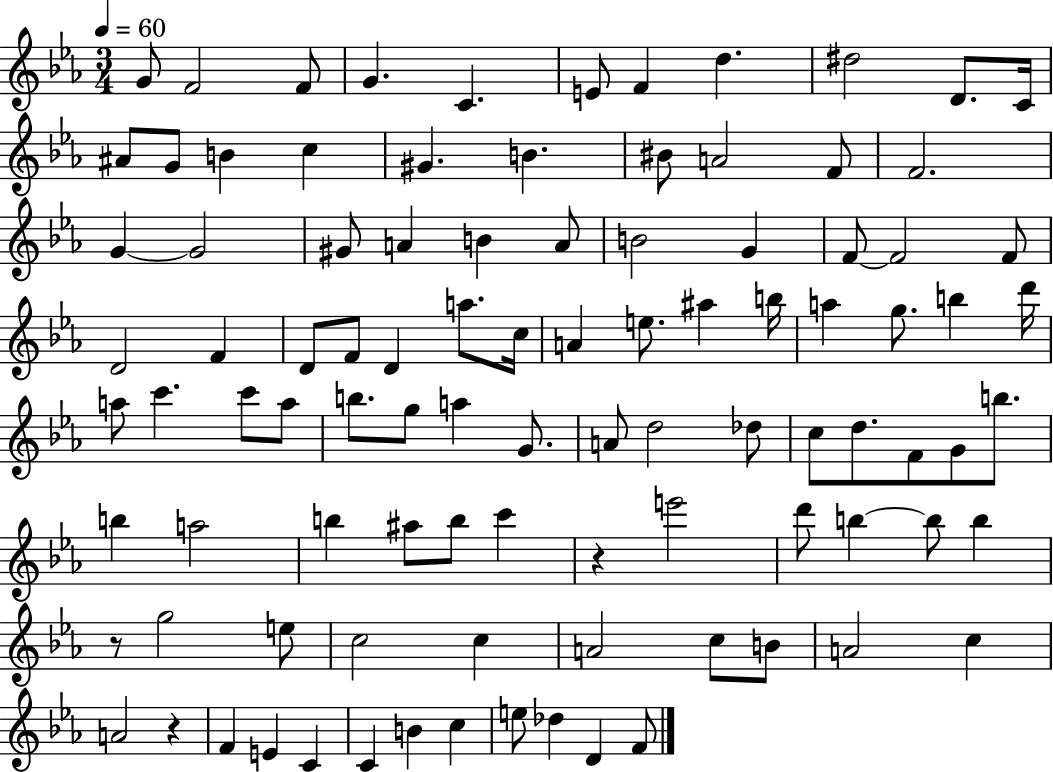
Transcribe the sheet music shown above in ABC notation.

X:1
T:
M:3/4
L:1/8
Q:1/4=60
K:Eb
G F4 F | G3 C3 | =E F2 d3 | ^d4 =D3/2 C/2 |
^A G =B2 c2 | ^G3 =B3 | ^B =A4 F | F6 |
G2- G4 | ^G =A2 =B2 =A | =B4 G2 | F- F4 F |
D4 F2 | D F D2 =a3/2 c/2 | =A2 =e3/2 ^a2 =b/2 | =a2 g3/2 =b2 d'/2 |
=a c'3 c' =a | =b3/2 g =a2 G3/2 | =A d4 _d | c d3/2 F G =b3/2 |
=b2 =a4 | =b2 ^a =b c'2 | z2 =e'4 | d' =b2- =b =b2 |
z g4 =e | c4 c2 | =A4 c =B | =A4 c2 |
=A4 z2 | F2 =E2 C2 | C2 =B2 c2 | =e _d2 =D2 F |]